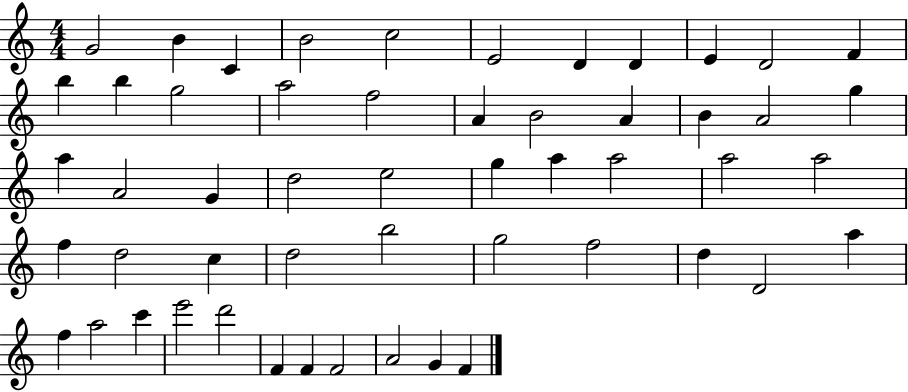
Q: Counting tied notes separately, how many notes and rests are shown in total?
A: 53